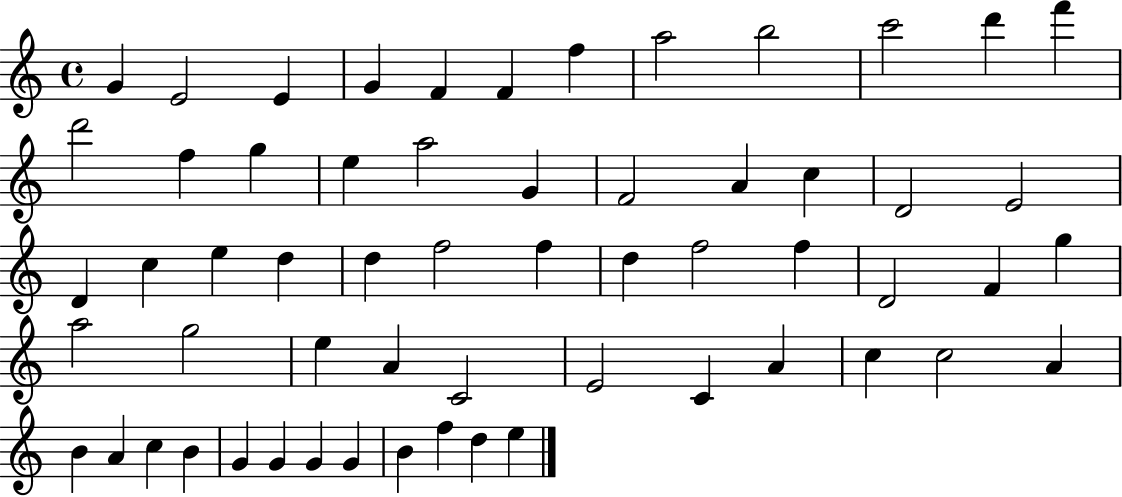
X:1
T:
M:C
L:1/8
K:C
G2 E4 E2 | G2 F2 F2 f2 | a4 b4 | c'4 d'2 f'2 |
d'4 f2 g2 | e2 a4 G2 | F4 A2 c2 | D4 E4 |
D2 c2 e2 d2 | d2 f4 f2 | d2 f4 f2 | D4 F2 g2 |
a4 g4 | e2 A2 C4 | E4 C2 A2 | c2 c4 A2 |
B2 A2 c2 B2 | G2 G2 G2 G2 | B2 f2 d2 e2 |]